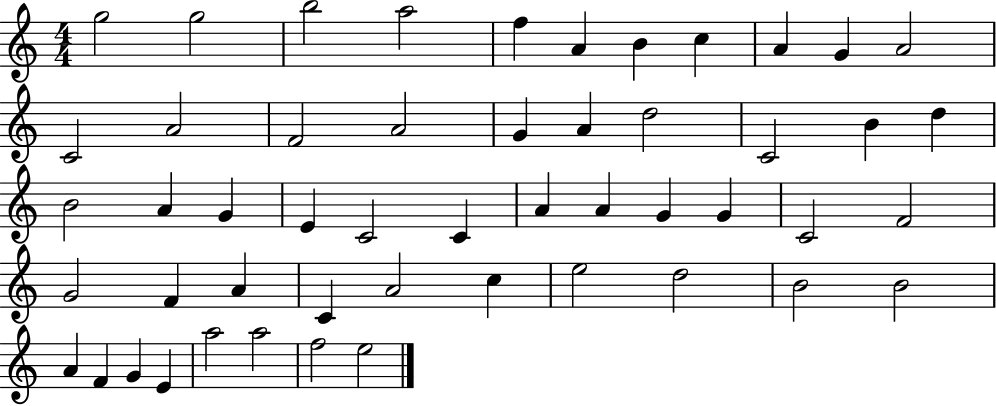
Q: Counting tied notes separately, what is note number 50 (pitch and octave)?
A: F5